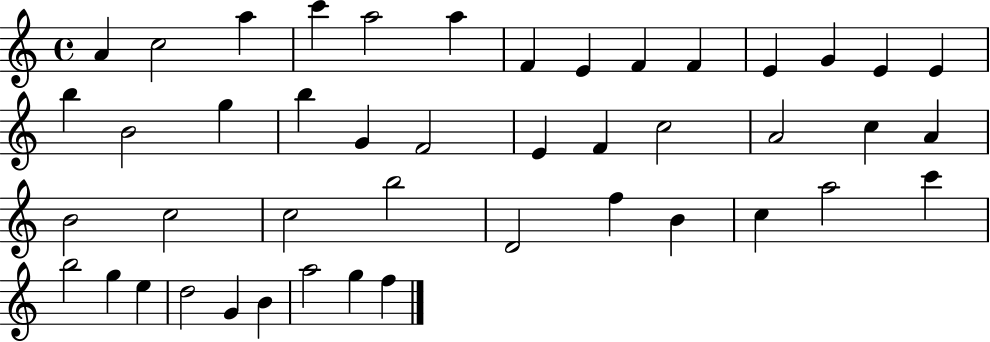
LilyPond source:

{
  \clef treble
  \time 4/4
  \defaultTimeSignature
  \key c \major
  a'4 c''2 a''4 | c'''4 a''2 a''4 | f'4 e'4 f'4 f'4 | e'4 g'4 e'4 e'4 | \break b''4 b'2 g''4 | b''4 g'4 f'2 | e'4 f'4 c''2 | a'2 c''4 a'4 | \break b'2 c''2 | c''2 b''2 | d'2 f''4 b'4 | c''4 a''2 c'''4 | \break b''2 g''4 e''4 | d''2 g'4 b'4 | a''2 g''4 f''4 | \bar "|."
}